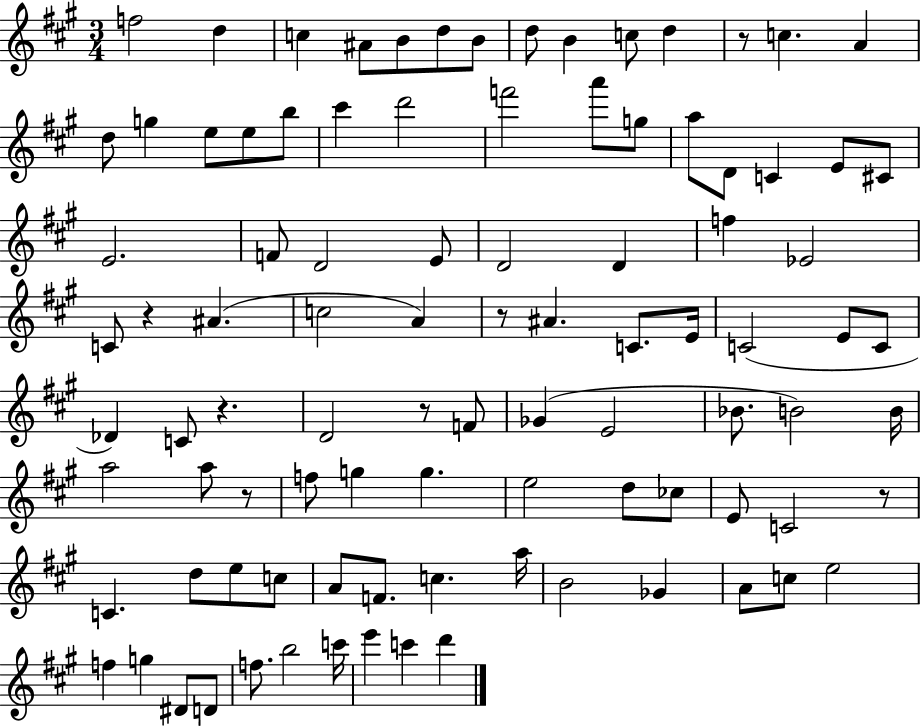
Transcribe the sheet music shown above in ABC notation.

X:1
T:
M:3/4
L:1/8
K:A
=f4 d2 | =c2 ^A B d B | d B2 =c d2 | z =c3 A2 |
d =g2 e e b | c'2 d'4 | =f'4 a' =g | a D =C2 E ^C |
E6 | =F D4 E | D4 D2 | =f2 _E4 |
=C z2 (^A3 | =c4 A2) | z ^A3 =C3/2 E/2 | (=C4 E =C |
_D2) =C z3 | D4 z =F | (_G2 E4 | _B3/2 =B4) =B/2 |
a4 a z | =f =g2 =g3 | e4 d _c | E =C4 z |
=C3 d e =c | A =F3/2 =c3 a/2 | B4 _G2 | A =c e4 |
=f2 =g2 ^D =D | =f3/2 b4 =c'/2 | e'2 =c'2 d'2 |]